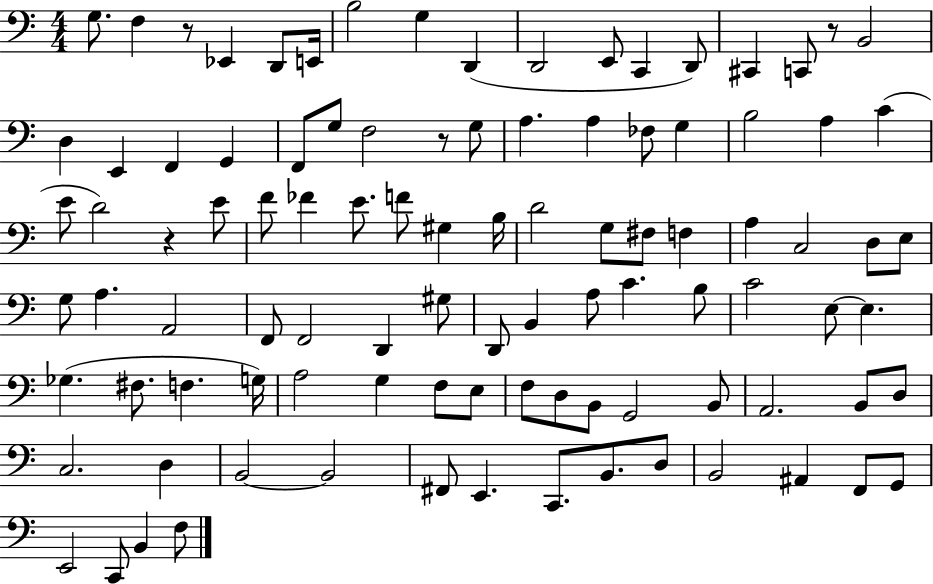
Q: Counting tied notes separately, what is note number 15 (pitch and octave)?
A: B2